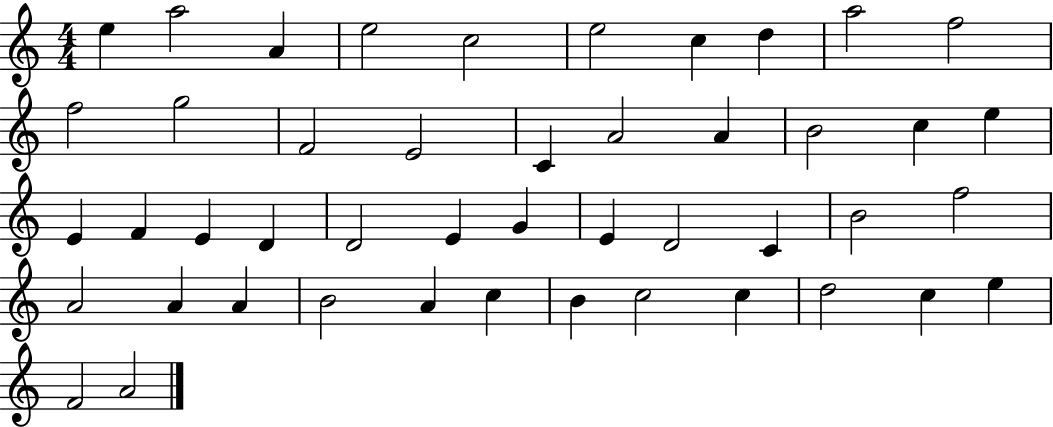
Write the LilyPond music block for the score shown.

{
  \clef treble
  \numericTimeSignature
  \time 4/4
  \key c \major
  e''4 a''2 a'4 | e''2 c''2 | e''2 c''4 d''4 | a''2 f''2 | \break f''2 g''2 | f'2 e'2 | c'4 a'2 a'4 | b'2 c''4 e''4 | \break e'4 f'4 e'4 d'4 | d'2 e'4 g'4 | e'4 d'2 c'4 | b'2 f''2 | \break a'2 a'4 a'4 | b'2 a'4 c''4 | b'4 c''2 c''4 | d''2 c''4 e''4 | \break f'2 a'2 | \bar "|."
}